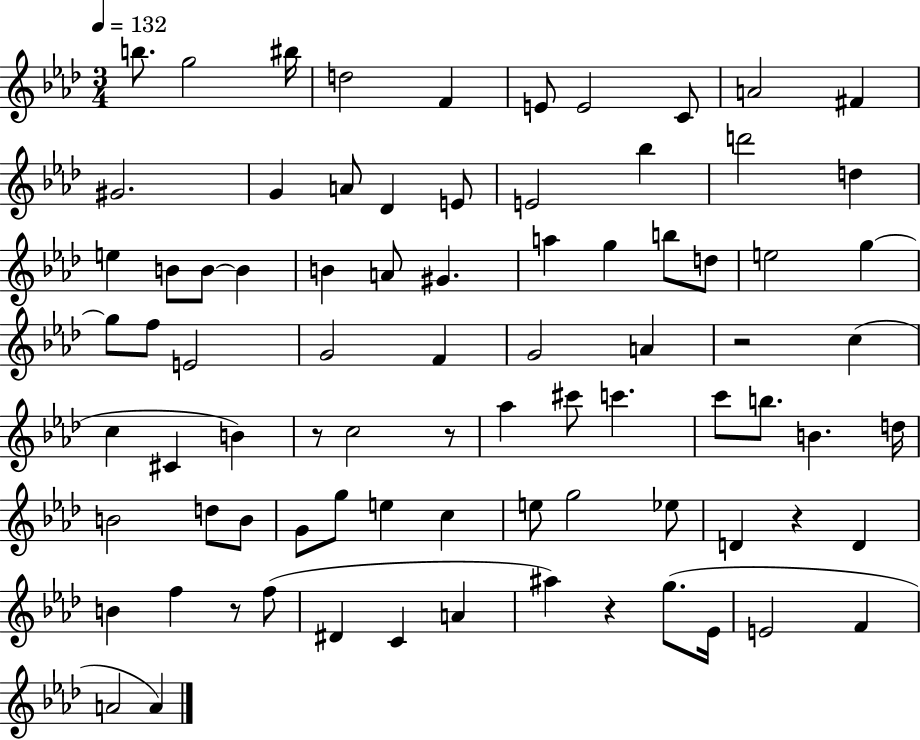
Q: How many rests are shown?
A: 6